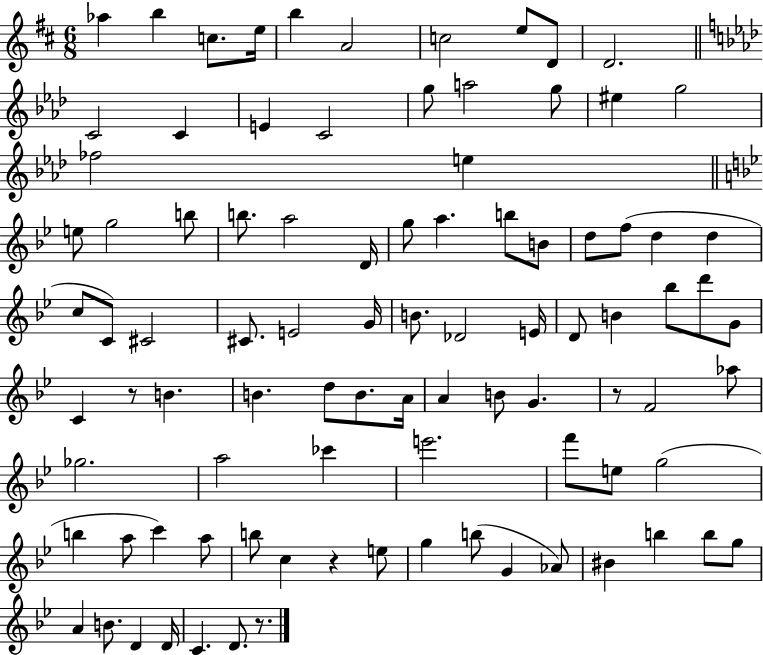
{
  \clef treble
  \numericTimeSignature
  \time 6/8
  \key d \major
  aes''4 b''4 c''8. e''16 | b''4 a'2 | c''2 e''8 d'8 | d'2. | \break \bar "||" \break \key aes \major c'2 c'4 | e'4 c'2 | g''8 a''2 g''8 | eis''4 g''2 | \break fes''2 e''4 | \bar "||" \break \key g \minor e''8 g''2 b''8 | b''8. a''2 d'16 | g''8 a''4. b''8 b'8 | d''8 f''8( d''4 d''4 | \break c''8 c'8) cis'2 | cis'8. e'2 g'16 | b'8. des'2 e'16 | d'8 b'4 bes''8 d'''8 g'8 | \break c'4 r8 b'4. | b'4. d''8 b'8. a'16 | a'4 b'8 g'4. | r8 f'2 aes''8 | \break ges''2. | a''2 ces'''4 | e'''2. | f'''8 e''8 g''2( | \break b''4 a''8 c'''4) a''8 | b''8 c''4 r4 e''8 | g''4 b''8( g'4 aes'8) | bis'4 b''4 b''8 g''8 | \break a'4 b'8. d'4 d'16 | c'4. d'8. r8. | \bar "|."
}